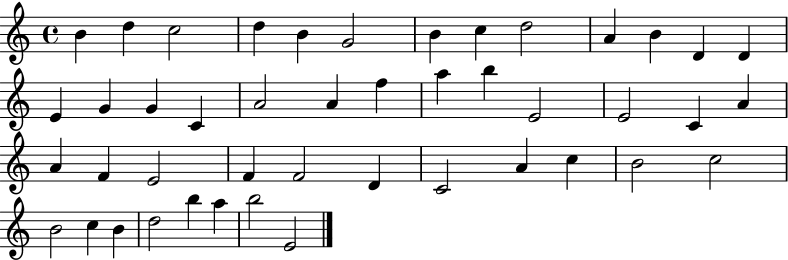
X:1
T:
M:C
L:1/8
K:C
B2 d2 c4 | d2 B2 G4 | B2 c2 d4 | A2 B2 D2 D2 |
E2 G2 G2 C2 | A4 A2 f2 | a2 b2 E4 | E4 C2 A2 |
A2 F2 E4 | F2 F4 D2 | C4 A2 c2 | B4 c4 |
B4 c2 B2 | d4 b2 a2 | b4 E4 |]